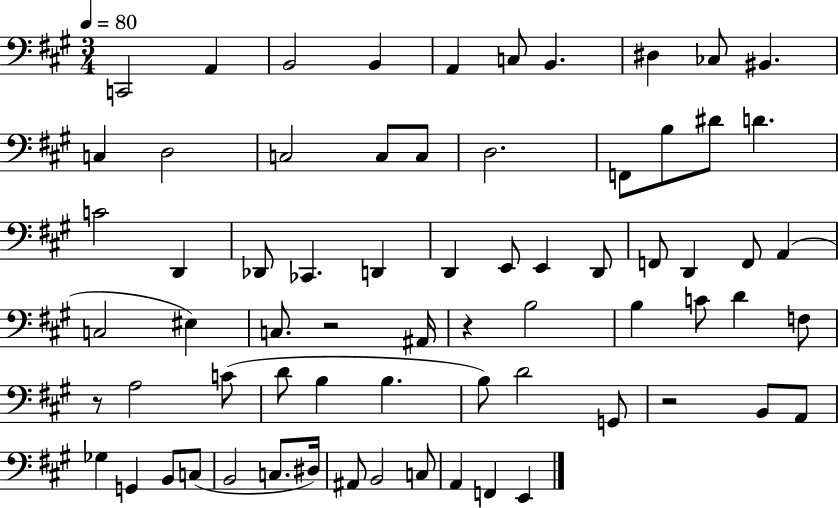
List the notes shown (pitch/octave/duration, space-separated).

C2/h A2/q B2/h B2/q A2/q C3/e B2/q. D#3/q Cb3/e B#2/q. C3/q D3/h C3/h C3/e C3/e D3/h. F2/e B3/e D#4/e D4/q. C4/h D2/q Db2/e Cb2/q. D2/q D2/q E2/e E2/q D2/e F2/e D2/q F2/e A2/q C3/h E#3/q C3/e. R/h A#2/s R/q B3/h B3/q C4/e D4/q F3/e R/e A3/h C4/e D4/e B3/q B3/q. B3/e D4/h G2/e R/h B2/e A2/e Gb3/q G2/q B2/e C3/e B2/h C3/e. D#3/s A#2/e B2/h C3/e A2/q F2/q E2/q